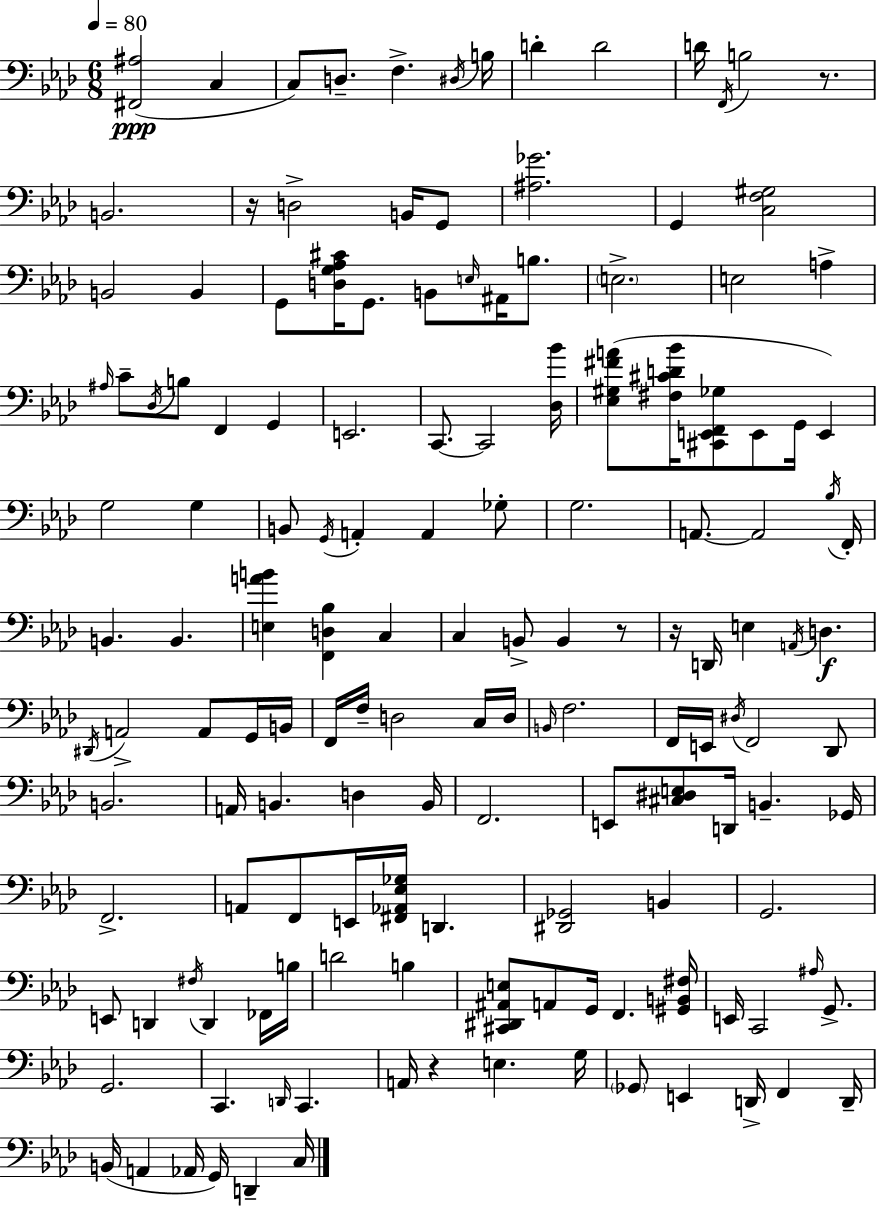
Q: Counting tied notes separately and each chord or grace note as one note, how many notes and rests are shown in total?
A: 148